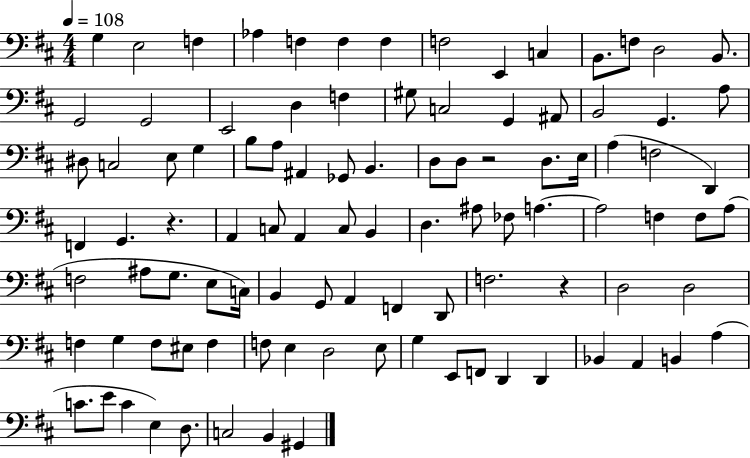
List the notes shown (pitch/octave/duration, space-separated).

G3/q E3/h F3/q Ab3/q F3/q F3/q F3/q F3/h E2/q C3/q B2/e. F3/e D3/h B2/e. G2/h G2/h E2/h D3/q F3/q G#3/e C3/h G2/q A#2/e B2/h G2/q. A3/e D#3/e C3/h E3/e G3/q B3/e A3/e A#2/q Gb2/e B2/q. D3/e D3/e R/h D3/e. E3/s A3/q F3/h D2/q F2/q G2/q. R/q. A2/q C3/e A2/q C3/e B2/q D3/q. A#3/e Fb3/e A3/q. A3/h F3/q F3/e A3/e F3/h A#3/e G3/e. E3/e C3/s B2/q G2/e A2/q F2/q D2/e F3/h. R/q D3/h D3/h F3/q G3/q F3/e E#3/e F3/q F3/e E3/q D3/h E3/e G3/q E2/e F2/e D2/q D2/q Bb2/q A2/q B2/q A3/q C4/e. E4/e C4/q E3/q D3/e. C3/h B2/q G#2/q